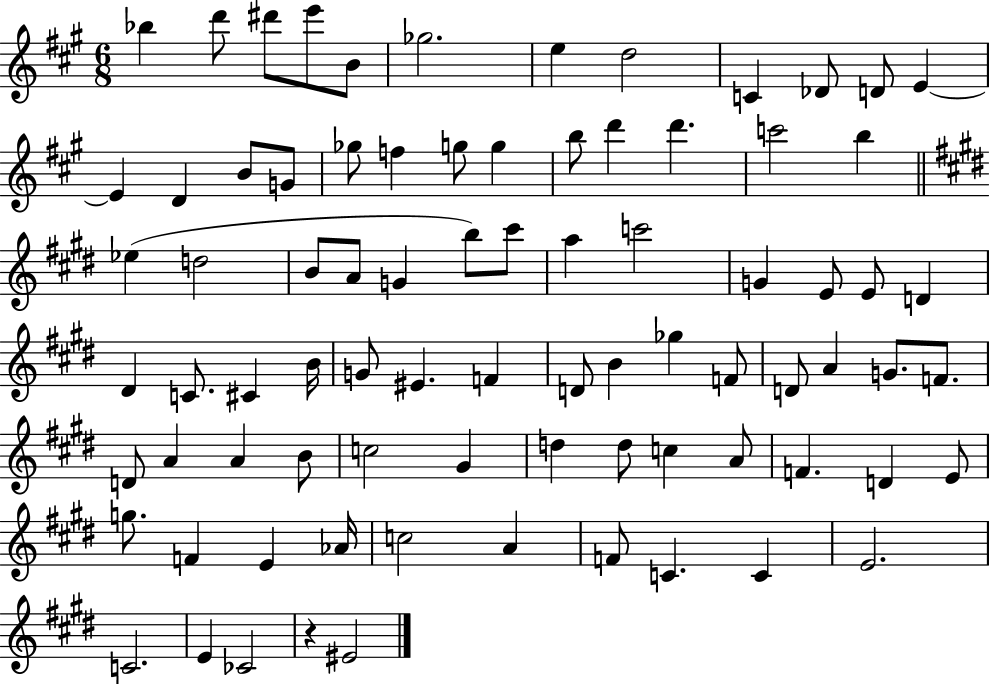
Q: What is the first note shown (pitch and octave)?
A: Bb5